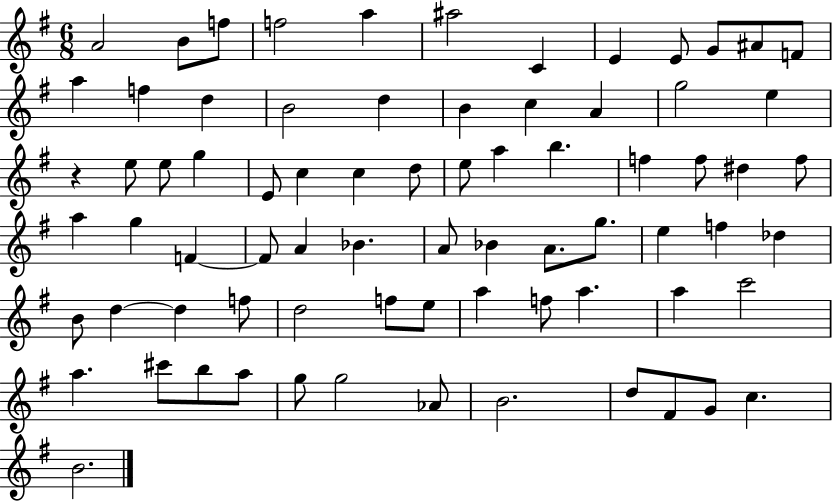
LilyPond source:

{
  \clef treble
  \numericTimeSignature
  \time 6/8
  \key g \major
  a'2 b'8 f''8 | f''2 a''4 | ais''2 c'4 | e'4 e'8 g'8 ais'8 f'8 | \break a''4 f''4 d''4 | b'2 d''4 | b'4 c''4 a'4 | g''2 e''4 | \break r4 e''8 e''8 g''4 | e'8 c''4 c''4 d''8 | e''8 a''4 b''4. | f''4 f''8 dis''4 f''8 | \break a''4 g''4 f'4~ | f'8 a'4 bes'4. | a'8 bes'4 a'8. g''8. | e''4 f''4 des''4 | \break b'8 d''4~ d''4 f''8 | d''2 f''8 e''8 | a''4 f''8 a''4. | a''4 c'''2 | \break a''4. cis'''8 b''8 a''8 | g''8 g''2 aes'8 | b'2. | d''8 fis'8 g'8 c''4. | \break b'2. | \bar "|."
}